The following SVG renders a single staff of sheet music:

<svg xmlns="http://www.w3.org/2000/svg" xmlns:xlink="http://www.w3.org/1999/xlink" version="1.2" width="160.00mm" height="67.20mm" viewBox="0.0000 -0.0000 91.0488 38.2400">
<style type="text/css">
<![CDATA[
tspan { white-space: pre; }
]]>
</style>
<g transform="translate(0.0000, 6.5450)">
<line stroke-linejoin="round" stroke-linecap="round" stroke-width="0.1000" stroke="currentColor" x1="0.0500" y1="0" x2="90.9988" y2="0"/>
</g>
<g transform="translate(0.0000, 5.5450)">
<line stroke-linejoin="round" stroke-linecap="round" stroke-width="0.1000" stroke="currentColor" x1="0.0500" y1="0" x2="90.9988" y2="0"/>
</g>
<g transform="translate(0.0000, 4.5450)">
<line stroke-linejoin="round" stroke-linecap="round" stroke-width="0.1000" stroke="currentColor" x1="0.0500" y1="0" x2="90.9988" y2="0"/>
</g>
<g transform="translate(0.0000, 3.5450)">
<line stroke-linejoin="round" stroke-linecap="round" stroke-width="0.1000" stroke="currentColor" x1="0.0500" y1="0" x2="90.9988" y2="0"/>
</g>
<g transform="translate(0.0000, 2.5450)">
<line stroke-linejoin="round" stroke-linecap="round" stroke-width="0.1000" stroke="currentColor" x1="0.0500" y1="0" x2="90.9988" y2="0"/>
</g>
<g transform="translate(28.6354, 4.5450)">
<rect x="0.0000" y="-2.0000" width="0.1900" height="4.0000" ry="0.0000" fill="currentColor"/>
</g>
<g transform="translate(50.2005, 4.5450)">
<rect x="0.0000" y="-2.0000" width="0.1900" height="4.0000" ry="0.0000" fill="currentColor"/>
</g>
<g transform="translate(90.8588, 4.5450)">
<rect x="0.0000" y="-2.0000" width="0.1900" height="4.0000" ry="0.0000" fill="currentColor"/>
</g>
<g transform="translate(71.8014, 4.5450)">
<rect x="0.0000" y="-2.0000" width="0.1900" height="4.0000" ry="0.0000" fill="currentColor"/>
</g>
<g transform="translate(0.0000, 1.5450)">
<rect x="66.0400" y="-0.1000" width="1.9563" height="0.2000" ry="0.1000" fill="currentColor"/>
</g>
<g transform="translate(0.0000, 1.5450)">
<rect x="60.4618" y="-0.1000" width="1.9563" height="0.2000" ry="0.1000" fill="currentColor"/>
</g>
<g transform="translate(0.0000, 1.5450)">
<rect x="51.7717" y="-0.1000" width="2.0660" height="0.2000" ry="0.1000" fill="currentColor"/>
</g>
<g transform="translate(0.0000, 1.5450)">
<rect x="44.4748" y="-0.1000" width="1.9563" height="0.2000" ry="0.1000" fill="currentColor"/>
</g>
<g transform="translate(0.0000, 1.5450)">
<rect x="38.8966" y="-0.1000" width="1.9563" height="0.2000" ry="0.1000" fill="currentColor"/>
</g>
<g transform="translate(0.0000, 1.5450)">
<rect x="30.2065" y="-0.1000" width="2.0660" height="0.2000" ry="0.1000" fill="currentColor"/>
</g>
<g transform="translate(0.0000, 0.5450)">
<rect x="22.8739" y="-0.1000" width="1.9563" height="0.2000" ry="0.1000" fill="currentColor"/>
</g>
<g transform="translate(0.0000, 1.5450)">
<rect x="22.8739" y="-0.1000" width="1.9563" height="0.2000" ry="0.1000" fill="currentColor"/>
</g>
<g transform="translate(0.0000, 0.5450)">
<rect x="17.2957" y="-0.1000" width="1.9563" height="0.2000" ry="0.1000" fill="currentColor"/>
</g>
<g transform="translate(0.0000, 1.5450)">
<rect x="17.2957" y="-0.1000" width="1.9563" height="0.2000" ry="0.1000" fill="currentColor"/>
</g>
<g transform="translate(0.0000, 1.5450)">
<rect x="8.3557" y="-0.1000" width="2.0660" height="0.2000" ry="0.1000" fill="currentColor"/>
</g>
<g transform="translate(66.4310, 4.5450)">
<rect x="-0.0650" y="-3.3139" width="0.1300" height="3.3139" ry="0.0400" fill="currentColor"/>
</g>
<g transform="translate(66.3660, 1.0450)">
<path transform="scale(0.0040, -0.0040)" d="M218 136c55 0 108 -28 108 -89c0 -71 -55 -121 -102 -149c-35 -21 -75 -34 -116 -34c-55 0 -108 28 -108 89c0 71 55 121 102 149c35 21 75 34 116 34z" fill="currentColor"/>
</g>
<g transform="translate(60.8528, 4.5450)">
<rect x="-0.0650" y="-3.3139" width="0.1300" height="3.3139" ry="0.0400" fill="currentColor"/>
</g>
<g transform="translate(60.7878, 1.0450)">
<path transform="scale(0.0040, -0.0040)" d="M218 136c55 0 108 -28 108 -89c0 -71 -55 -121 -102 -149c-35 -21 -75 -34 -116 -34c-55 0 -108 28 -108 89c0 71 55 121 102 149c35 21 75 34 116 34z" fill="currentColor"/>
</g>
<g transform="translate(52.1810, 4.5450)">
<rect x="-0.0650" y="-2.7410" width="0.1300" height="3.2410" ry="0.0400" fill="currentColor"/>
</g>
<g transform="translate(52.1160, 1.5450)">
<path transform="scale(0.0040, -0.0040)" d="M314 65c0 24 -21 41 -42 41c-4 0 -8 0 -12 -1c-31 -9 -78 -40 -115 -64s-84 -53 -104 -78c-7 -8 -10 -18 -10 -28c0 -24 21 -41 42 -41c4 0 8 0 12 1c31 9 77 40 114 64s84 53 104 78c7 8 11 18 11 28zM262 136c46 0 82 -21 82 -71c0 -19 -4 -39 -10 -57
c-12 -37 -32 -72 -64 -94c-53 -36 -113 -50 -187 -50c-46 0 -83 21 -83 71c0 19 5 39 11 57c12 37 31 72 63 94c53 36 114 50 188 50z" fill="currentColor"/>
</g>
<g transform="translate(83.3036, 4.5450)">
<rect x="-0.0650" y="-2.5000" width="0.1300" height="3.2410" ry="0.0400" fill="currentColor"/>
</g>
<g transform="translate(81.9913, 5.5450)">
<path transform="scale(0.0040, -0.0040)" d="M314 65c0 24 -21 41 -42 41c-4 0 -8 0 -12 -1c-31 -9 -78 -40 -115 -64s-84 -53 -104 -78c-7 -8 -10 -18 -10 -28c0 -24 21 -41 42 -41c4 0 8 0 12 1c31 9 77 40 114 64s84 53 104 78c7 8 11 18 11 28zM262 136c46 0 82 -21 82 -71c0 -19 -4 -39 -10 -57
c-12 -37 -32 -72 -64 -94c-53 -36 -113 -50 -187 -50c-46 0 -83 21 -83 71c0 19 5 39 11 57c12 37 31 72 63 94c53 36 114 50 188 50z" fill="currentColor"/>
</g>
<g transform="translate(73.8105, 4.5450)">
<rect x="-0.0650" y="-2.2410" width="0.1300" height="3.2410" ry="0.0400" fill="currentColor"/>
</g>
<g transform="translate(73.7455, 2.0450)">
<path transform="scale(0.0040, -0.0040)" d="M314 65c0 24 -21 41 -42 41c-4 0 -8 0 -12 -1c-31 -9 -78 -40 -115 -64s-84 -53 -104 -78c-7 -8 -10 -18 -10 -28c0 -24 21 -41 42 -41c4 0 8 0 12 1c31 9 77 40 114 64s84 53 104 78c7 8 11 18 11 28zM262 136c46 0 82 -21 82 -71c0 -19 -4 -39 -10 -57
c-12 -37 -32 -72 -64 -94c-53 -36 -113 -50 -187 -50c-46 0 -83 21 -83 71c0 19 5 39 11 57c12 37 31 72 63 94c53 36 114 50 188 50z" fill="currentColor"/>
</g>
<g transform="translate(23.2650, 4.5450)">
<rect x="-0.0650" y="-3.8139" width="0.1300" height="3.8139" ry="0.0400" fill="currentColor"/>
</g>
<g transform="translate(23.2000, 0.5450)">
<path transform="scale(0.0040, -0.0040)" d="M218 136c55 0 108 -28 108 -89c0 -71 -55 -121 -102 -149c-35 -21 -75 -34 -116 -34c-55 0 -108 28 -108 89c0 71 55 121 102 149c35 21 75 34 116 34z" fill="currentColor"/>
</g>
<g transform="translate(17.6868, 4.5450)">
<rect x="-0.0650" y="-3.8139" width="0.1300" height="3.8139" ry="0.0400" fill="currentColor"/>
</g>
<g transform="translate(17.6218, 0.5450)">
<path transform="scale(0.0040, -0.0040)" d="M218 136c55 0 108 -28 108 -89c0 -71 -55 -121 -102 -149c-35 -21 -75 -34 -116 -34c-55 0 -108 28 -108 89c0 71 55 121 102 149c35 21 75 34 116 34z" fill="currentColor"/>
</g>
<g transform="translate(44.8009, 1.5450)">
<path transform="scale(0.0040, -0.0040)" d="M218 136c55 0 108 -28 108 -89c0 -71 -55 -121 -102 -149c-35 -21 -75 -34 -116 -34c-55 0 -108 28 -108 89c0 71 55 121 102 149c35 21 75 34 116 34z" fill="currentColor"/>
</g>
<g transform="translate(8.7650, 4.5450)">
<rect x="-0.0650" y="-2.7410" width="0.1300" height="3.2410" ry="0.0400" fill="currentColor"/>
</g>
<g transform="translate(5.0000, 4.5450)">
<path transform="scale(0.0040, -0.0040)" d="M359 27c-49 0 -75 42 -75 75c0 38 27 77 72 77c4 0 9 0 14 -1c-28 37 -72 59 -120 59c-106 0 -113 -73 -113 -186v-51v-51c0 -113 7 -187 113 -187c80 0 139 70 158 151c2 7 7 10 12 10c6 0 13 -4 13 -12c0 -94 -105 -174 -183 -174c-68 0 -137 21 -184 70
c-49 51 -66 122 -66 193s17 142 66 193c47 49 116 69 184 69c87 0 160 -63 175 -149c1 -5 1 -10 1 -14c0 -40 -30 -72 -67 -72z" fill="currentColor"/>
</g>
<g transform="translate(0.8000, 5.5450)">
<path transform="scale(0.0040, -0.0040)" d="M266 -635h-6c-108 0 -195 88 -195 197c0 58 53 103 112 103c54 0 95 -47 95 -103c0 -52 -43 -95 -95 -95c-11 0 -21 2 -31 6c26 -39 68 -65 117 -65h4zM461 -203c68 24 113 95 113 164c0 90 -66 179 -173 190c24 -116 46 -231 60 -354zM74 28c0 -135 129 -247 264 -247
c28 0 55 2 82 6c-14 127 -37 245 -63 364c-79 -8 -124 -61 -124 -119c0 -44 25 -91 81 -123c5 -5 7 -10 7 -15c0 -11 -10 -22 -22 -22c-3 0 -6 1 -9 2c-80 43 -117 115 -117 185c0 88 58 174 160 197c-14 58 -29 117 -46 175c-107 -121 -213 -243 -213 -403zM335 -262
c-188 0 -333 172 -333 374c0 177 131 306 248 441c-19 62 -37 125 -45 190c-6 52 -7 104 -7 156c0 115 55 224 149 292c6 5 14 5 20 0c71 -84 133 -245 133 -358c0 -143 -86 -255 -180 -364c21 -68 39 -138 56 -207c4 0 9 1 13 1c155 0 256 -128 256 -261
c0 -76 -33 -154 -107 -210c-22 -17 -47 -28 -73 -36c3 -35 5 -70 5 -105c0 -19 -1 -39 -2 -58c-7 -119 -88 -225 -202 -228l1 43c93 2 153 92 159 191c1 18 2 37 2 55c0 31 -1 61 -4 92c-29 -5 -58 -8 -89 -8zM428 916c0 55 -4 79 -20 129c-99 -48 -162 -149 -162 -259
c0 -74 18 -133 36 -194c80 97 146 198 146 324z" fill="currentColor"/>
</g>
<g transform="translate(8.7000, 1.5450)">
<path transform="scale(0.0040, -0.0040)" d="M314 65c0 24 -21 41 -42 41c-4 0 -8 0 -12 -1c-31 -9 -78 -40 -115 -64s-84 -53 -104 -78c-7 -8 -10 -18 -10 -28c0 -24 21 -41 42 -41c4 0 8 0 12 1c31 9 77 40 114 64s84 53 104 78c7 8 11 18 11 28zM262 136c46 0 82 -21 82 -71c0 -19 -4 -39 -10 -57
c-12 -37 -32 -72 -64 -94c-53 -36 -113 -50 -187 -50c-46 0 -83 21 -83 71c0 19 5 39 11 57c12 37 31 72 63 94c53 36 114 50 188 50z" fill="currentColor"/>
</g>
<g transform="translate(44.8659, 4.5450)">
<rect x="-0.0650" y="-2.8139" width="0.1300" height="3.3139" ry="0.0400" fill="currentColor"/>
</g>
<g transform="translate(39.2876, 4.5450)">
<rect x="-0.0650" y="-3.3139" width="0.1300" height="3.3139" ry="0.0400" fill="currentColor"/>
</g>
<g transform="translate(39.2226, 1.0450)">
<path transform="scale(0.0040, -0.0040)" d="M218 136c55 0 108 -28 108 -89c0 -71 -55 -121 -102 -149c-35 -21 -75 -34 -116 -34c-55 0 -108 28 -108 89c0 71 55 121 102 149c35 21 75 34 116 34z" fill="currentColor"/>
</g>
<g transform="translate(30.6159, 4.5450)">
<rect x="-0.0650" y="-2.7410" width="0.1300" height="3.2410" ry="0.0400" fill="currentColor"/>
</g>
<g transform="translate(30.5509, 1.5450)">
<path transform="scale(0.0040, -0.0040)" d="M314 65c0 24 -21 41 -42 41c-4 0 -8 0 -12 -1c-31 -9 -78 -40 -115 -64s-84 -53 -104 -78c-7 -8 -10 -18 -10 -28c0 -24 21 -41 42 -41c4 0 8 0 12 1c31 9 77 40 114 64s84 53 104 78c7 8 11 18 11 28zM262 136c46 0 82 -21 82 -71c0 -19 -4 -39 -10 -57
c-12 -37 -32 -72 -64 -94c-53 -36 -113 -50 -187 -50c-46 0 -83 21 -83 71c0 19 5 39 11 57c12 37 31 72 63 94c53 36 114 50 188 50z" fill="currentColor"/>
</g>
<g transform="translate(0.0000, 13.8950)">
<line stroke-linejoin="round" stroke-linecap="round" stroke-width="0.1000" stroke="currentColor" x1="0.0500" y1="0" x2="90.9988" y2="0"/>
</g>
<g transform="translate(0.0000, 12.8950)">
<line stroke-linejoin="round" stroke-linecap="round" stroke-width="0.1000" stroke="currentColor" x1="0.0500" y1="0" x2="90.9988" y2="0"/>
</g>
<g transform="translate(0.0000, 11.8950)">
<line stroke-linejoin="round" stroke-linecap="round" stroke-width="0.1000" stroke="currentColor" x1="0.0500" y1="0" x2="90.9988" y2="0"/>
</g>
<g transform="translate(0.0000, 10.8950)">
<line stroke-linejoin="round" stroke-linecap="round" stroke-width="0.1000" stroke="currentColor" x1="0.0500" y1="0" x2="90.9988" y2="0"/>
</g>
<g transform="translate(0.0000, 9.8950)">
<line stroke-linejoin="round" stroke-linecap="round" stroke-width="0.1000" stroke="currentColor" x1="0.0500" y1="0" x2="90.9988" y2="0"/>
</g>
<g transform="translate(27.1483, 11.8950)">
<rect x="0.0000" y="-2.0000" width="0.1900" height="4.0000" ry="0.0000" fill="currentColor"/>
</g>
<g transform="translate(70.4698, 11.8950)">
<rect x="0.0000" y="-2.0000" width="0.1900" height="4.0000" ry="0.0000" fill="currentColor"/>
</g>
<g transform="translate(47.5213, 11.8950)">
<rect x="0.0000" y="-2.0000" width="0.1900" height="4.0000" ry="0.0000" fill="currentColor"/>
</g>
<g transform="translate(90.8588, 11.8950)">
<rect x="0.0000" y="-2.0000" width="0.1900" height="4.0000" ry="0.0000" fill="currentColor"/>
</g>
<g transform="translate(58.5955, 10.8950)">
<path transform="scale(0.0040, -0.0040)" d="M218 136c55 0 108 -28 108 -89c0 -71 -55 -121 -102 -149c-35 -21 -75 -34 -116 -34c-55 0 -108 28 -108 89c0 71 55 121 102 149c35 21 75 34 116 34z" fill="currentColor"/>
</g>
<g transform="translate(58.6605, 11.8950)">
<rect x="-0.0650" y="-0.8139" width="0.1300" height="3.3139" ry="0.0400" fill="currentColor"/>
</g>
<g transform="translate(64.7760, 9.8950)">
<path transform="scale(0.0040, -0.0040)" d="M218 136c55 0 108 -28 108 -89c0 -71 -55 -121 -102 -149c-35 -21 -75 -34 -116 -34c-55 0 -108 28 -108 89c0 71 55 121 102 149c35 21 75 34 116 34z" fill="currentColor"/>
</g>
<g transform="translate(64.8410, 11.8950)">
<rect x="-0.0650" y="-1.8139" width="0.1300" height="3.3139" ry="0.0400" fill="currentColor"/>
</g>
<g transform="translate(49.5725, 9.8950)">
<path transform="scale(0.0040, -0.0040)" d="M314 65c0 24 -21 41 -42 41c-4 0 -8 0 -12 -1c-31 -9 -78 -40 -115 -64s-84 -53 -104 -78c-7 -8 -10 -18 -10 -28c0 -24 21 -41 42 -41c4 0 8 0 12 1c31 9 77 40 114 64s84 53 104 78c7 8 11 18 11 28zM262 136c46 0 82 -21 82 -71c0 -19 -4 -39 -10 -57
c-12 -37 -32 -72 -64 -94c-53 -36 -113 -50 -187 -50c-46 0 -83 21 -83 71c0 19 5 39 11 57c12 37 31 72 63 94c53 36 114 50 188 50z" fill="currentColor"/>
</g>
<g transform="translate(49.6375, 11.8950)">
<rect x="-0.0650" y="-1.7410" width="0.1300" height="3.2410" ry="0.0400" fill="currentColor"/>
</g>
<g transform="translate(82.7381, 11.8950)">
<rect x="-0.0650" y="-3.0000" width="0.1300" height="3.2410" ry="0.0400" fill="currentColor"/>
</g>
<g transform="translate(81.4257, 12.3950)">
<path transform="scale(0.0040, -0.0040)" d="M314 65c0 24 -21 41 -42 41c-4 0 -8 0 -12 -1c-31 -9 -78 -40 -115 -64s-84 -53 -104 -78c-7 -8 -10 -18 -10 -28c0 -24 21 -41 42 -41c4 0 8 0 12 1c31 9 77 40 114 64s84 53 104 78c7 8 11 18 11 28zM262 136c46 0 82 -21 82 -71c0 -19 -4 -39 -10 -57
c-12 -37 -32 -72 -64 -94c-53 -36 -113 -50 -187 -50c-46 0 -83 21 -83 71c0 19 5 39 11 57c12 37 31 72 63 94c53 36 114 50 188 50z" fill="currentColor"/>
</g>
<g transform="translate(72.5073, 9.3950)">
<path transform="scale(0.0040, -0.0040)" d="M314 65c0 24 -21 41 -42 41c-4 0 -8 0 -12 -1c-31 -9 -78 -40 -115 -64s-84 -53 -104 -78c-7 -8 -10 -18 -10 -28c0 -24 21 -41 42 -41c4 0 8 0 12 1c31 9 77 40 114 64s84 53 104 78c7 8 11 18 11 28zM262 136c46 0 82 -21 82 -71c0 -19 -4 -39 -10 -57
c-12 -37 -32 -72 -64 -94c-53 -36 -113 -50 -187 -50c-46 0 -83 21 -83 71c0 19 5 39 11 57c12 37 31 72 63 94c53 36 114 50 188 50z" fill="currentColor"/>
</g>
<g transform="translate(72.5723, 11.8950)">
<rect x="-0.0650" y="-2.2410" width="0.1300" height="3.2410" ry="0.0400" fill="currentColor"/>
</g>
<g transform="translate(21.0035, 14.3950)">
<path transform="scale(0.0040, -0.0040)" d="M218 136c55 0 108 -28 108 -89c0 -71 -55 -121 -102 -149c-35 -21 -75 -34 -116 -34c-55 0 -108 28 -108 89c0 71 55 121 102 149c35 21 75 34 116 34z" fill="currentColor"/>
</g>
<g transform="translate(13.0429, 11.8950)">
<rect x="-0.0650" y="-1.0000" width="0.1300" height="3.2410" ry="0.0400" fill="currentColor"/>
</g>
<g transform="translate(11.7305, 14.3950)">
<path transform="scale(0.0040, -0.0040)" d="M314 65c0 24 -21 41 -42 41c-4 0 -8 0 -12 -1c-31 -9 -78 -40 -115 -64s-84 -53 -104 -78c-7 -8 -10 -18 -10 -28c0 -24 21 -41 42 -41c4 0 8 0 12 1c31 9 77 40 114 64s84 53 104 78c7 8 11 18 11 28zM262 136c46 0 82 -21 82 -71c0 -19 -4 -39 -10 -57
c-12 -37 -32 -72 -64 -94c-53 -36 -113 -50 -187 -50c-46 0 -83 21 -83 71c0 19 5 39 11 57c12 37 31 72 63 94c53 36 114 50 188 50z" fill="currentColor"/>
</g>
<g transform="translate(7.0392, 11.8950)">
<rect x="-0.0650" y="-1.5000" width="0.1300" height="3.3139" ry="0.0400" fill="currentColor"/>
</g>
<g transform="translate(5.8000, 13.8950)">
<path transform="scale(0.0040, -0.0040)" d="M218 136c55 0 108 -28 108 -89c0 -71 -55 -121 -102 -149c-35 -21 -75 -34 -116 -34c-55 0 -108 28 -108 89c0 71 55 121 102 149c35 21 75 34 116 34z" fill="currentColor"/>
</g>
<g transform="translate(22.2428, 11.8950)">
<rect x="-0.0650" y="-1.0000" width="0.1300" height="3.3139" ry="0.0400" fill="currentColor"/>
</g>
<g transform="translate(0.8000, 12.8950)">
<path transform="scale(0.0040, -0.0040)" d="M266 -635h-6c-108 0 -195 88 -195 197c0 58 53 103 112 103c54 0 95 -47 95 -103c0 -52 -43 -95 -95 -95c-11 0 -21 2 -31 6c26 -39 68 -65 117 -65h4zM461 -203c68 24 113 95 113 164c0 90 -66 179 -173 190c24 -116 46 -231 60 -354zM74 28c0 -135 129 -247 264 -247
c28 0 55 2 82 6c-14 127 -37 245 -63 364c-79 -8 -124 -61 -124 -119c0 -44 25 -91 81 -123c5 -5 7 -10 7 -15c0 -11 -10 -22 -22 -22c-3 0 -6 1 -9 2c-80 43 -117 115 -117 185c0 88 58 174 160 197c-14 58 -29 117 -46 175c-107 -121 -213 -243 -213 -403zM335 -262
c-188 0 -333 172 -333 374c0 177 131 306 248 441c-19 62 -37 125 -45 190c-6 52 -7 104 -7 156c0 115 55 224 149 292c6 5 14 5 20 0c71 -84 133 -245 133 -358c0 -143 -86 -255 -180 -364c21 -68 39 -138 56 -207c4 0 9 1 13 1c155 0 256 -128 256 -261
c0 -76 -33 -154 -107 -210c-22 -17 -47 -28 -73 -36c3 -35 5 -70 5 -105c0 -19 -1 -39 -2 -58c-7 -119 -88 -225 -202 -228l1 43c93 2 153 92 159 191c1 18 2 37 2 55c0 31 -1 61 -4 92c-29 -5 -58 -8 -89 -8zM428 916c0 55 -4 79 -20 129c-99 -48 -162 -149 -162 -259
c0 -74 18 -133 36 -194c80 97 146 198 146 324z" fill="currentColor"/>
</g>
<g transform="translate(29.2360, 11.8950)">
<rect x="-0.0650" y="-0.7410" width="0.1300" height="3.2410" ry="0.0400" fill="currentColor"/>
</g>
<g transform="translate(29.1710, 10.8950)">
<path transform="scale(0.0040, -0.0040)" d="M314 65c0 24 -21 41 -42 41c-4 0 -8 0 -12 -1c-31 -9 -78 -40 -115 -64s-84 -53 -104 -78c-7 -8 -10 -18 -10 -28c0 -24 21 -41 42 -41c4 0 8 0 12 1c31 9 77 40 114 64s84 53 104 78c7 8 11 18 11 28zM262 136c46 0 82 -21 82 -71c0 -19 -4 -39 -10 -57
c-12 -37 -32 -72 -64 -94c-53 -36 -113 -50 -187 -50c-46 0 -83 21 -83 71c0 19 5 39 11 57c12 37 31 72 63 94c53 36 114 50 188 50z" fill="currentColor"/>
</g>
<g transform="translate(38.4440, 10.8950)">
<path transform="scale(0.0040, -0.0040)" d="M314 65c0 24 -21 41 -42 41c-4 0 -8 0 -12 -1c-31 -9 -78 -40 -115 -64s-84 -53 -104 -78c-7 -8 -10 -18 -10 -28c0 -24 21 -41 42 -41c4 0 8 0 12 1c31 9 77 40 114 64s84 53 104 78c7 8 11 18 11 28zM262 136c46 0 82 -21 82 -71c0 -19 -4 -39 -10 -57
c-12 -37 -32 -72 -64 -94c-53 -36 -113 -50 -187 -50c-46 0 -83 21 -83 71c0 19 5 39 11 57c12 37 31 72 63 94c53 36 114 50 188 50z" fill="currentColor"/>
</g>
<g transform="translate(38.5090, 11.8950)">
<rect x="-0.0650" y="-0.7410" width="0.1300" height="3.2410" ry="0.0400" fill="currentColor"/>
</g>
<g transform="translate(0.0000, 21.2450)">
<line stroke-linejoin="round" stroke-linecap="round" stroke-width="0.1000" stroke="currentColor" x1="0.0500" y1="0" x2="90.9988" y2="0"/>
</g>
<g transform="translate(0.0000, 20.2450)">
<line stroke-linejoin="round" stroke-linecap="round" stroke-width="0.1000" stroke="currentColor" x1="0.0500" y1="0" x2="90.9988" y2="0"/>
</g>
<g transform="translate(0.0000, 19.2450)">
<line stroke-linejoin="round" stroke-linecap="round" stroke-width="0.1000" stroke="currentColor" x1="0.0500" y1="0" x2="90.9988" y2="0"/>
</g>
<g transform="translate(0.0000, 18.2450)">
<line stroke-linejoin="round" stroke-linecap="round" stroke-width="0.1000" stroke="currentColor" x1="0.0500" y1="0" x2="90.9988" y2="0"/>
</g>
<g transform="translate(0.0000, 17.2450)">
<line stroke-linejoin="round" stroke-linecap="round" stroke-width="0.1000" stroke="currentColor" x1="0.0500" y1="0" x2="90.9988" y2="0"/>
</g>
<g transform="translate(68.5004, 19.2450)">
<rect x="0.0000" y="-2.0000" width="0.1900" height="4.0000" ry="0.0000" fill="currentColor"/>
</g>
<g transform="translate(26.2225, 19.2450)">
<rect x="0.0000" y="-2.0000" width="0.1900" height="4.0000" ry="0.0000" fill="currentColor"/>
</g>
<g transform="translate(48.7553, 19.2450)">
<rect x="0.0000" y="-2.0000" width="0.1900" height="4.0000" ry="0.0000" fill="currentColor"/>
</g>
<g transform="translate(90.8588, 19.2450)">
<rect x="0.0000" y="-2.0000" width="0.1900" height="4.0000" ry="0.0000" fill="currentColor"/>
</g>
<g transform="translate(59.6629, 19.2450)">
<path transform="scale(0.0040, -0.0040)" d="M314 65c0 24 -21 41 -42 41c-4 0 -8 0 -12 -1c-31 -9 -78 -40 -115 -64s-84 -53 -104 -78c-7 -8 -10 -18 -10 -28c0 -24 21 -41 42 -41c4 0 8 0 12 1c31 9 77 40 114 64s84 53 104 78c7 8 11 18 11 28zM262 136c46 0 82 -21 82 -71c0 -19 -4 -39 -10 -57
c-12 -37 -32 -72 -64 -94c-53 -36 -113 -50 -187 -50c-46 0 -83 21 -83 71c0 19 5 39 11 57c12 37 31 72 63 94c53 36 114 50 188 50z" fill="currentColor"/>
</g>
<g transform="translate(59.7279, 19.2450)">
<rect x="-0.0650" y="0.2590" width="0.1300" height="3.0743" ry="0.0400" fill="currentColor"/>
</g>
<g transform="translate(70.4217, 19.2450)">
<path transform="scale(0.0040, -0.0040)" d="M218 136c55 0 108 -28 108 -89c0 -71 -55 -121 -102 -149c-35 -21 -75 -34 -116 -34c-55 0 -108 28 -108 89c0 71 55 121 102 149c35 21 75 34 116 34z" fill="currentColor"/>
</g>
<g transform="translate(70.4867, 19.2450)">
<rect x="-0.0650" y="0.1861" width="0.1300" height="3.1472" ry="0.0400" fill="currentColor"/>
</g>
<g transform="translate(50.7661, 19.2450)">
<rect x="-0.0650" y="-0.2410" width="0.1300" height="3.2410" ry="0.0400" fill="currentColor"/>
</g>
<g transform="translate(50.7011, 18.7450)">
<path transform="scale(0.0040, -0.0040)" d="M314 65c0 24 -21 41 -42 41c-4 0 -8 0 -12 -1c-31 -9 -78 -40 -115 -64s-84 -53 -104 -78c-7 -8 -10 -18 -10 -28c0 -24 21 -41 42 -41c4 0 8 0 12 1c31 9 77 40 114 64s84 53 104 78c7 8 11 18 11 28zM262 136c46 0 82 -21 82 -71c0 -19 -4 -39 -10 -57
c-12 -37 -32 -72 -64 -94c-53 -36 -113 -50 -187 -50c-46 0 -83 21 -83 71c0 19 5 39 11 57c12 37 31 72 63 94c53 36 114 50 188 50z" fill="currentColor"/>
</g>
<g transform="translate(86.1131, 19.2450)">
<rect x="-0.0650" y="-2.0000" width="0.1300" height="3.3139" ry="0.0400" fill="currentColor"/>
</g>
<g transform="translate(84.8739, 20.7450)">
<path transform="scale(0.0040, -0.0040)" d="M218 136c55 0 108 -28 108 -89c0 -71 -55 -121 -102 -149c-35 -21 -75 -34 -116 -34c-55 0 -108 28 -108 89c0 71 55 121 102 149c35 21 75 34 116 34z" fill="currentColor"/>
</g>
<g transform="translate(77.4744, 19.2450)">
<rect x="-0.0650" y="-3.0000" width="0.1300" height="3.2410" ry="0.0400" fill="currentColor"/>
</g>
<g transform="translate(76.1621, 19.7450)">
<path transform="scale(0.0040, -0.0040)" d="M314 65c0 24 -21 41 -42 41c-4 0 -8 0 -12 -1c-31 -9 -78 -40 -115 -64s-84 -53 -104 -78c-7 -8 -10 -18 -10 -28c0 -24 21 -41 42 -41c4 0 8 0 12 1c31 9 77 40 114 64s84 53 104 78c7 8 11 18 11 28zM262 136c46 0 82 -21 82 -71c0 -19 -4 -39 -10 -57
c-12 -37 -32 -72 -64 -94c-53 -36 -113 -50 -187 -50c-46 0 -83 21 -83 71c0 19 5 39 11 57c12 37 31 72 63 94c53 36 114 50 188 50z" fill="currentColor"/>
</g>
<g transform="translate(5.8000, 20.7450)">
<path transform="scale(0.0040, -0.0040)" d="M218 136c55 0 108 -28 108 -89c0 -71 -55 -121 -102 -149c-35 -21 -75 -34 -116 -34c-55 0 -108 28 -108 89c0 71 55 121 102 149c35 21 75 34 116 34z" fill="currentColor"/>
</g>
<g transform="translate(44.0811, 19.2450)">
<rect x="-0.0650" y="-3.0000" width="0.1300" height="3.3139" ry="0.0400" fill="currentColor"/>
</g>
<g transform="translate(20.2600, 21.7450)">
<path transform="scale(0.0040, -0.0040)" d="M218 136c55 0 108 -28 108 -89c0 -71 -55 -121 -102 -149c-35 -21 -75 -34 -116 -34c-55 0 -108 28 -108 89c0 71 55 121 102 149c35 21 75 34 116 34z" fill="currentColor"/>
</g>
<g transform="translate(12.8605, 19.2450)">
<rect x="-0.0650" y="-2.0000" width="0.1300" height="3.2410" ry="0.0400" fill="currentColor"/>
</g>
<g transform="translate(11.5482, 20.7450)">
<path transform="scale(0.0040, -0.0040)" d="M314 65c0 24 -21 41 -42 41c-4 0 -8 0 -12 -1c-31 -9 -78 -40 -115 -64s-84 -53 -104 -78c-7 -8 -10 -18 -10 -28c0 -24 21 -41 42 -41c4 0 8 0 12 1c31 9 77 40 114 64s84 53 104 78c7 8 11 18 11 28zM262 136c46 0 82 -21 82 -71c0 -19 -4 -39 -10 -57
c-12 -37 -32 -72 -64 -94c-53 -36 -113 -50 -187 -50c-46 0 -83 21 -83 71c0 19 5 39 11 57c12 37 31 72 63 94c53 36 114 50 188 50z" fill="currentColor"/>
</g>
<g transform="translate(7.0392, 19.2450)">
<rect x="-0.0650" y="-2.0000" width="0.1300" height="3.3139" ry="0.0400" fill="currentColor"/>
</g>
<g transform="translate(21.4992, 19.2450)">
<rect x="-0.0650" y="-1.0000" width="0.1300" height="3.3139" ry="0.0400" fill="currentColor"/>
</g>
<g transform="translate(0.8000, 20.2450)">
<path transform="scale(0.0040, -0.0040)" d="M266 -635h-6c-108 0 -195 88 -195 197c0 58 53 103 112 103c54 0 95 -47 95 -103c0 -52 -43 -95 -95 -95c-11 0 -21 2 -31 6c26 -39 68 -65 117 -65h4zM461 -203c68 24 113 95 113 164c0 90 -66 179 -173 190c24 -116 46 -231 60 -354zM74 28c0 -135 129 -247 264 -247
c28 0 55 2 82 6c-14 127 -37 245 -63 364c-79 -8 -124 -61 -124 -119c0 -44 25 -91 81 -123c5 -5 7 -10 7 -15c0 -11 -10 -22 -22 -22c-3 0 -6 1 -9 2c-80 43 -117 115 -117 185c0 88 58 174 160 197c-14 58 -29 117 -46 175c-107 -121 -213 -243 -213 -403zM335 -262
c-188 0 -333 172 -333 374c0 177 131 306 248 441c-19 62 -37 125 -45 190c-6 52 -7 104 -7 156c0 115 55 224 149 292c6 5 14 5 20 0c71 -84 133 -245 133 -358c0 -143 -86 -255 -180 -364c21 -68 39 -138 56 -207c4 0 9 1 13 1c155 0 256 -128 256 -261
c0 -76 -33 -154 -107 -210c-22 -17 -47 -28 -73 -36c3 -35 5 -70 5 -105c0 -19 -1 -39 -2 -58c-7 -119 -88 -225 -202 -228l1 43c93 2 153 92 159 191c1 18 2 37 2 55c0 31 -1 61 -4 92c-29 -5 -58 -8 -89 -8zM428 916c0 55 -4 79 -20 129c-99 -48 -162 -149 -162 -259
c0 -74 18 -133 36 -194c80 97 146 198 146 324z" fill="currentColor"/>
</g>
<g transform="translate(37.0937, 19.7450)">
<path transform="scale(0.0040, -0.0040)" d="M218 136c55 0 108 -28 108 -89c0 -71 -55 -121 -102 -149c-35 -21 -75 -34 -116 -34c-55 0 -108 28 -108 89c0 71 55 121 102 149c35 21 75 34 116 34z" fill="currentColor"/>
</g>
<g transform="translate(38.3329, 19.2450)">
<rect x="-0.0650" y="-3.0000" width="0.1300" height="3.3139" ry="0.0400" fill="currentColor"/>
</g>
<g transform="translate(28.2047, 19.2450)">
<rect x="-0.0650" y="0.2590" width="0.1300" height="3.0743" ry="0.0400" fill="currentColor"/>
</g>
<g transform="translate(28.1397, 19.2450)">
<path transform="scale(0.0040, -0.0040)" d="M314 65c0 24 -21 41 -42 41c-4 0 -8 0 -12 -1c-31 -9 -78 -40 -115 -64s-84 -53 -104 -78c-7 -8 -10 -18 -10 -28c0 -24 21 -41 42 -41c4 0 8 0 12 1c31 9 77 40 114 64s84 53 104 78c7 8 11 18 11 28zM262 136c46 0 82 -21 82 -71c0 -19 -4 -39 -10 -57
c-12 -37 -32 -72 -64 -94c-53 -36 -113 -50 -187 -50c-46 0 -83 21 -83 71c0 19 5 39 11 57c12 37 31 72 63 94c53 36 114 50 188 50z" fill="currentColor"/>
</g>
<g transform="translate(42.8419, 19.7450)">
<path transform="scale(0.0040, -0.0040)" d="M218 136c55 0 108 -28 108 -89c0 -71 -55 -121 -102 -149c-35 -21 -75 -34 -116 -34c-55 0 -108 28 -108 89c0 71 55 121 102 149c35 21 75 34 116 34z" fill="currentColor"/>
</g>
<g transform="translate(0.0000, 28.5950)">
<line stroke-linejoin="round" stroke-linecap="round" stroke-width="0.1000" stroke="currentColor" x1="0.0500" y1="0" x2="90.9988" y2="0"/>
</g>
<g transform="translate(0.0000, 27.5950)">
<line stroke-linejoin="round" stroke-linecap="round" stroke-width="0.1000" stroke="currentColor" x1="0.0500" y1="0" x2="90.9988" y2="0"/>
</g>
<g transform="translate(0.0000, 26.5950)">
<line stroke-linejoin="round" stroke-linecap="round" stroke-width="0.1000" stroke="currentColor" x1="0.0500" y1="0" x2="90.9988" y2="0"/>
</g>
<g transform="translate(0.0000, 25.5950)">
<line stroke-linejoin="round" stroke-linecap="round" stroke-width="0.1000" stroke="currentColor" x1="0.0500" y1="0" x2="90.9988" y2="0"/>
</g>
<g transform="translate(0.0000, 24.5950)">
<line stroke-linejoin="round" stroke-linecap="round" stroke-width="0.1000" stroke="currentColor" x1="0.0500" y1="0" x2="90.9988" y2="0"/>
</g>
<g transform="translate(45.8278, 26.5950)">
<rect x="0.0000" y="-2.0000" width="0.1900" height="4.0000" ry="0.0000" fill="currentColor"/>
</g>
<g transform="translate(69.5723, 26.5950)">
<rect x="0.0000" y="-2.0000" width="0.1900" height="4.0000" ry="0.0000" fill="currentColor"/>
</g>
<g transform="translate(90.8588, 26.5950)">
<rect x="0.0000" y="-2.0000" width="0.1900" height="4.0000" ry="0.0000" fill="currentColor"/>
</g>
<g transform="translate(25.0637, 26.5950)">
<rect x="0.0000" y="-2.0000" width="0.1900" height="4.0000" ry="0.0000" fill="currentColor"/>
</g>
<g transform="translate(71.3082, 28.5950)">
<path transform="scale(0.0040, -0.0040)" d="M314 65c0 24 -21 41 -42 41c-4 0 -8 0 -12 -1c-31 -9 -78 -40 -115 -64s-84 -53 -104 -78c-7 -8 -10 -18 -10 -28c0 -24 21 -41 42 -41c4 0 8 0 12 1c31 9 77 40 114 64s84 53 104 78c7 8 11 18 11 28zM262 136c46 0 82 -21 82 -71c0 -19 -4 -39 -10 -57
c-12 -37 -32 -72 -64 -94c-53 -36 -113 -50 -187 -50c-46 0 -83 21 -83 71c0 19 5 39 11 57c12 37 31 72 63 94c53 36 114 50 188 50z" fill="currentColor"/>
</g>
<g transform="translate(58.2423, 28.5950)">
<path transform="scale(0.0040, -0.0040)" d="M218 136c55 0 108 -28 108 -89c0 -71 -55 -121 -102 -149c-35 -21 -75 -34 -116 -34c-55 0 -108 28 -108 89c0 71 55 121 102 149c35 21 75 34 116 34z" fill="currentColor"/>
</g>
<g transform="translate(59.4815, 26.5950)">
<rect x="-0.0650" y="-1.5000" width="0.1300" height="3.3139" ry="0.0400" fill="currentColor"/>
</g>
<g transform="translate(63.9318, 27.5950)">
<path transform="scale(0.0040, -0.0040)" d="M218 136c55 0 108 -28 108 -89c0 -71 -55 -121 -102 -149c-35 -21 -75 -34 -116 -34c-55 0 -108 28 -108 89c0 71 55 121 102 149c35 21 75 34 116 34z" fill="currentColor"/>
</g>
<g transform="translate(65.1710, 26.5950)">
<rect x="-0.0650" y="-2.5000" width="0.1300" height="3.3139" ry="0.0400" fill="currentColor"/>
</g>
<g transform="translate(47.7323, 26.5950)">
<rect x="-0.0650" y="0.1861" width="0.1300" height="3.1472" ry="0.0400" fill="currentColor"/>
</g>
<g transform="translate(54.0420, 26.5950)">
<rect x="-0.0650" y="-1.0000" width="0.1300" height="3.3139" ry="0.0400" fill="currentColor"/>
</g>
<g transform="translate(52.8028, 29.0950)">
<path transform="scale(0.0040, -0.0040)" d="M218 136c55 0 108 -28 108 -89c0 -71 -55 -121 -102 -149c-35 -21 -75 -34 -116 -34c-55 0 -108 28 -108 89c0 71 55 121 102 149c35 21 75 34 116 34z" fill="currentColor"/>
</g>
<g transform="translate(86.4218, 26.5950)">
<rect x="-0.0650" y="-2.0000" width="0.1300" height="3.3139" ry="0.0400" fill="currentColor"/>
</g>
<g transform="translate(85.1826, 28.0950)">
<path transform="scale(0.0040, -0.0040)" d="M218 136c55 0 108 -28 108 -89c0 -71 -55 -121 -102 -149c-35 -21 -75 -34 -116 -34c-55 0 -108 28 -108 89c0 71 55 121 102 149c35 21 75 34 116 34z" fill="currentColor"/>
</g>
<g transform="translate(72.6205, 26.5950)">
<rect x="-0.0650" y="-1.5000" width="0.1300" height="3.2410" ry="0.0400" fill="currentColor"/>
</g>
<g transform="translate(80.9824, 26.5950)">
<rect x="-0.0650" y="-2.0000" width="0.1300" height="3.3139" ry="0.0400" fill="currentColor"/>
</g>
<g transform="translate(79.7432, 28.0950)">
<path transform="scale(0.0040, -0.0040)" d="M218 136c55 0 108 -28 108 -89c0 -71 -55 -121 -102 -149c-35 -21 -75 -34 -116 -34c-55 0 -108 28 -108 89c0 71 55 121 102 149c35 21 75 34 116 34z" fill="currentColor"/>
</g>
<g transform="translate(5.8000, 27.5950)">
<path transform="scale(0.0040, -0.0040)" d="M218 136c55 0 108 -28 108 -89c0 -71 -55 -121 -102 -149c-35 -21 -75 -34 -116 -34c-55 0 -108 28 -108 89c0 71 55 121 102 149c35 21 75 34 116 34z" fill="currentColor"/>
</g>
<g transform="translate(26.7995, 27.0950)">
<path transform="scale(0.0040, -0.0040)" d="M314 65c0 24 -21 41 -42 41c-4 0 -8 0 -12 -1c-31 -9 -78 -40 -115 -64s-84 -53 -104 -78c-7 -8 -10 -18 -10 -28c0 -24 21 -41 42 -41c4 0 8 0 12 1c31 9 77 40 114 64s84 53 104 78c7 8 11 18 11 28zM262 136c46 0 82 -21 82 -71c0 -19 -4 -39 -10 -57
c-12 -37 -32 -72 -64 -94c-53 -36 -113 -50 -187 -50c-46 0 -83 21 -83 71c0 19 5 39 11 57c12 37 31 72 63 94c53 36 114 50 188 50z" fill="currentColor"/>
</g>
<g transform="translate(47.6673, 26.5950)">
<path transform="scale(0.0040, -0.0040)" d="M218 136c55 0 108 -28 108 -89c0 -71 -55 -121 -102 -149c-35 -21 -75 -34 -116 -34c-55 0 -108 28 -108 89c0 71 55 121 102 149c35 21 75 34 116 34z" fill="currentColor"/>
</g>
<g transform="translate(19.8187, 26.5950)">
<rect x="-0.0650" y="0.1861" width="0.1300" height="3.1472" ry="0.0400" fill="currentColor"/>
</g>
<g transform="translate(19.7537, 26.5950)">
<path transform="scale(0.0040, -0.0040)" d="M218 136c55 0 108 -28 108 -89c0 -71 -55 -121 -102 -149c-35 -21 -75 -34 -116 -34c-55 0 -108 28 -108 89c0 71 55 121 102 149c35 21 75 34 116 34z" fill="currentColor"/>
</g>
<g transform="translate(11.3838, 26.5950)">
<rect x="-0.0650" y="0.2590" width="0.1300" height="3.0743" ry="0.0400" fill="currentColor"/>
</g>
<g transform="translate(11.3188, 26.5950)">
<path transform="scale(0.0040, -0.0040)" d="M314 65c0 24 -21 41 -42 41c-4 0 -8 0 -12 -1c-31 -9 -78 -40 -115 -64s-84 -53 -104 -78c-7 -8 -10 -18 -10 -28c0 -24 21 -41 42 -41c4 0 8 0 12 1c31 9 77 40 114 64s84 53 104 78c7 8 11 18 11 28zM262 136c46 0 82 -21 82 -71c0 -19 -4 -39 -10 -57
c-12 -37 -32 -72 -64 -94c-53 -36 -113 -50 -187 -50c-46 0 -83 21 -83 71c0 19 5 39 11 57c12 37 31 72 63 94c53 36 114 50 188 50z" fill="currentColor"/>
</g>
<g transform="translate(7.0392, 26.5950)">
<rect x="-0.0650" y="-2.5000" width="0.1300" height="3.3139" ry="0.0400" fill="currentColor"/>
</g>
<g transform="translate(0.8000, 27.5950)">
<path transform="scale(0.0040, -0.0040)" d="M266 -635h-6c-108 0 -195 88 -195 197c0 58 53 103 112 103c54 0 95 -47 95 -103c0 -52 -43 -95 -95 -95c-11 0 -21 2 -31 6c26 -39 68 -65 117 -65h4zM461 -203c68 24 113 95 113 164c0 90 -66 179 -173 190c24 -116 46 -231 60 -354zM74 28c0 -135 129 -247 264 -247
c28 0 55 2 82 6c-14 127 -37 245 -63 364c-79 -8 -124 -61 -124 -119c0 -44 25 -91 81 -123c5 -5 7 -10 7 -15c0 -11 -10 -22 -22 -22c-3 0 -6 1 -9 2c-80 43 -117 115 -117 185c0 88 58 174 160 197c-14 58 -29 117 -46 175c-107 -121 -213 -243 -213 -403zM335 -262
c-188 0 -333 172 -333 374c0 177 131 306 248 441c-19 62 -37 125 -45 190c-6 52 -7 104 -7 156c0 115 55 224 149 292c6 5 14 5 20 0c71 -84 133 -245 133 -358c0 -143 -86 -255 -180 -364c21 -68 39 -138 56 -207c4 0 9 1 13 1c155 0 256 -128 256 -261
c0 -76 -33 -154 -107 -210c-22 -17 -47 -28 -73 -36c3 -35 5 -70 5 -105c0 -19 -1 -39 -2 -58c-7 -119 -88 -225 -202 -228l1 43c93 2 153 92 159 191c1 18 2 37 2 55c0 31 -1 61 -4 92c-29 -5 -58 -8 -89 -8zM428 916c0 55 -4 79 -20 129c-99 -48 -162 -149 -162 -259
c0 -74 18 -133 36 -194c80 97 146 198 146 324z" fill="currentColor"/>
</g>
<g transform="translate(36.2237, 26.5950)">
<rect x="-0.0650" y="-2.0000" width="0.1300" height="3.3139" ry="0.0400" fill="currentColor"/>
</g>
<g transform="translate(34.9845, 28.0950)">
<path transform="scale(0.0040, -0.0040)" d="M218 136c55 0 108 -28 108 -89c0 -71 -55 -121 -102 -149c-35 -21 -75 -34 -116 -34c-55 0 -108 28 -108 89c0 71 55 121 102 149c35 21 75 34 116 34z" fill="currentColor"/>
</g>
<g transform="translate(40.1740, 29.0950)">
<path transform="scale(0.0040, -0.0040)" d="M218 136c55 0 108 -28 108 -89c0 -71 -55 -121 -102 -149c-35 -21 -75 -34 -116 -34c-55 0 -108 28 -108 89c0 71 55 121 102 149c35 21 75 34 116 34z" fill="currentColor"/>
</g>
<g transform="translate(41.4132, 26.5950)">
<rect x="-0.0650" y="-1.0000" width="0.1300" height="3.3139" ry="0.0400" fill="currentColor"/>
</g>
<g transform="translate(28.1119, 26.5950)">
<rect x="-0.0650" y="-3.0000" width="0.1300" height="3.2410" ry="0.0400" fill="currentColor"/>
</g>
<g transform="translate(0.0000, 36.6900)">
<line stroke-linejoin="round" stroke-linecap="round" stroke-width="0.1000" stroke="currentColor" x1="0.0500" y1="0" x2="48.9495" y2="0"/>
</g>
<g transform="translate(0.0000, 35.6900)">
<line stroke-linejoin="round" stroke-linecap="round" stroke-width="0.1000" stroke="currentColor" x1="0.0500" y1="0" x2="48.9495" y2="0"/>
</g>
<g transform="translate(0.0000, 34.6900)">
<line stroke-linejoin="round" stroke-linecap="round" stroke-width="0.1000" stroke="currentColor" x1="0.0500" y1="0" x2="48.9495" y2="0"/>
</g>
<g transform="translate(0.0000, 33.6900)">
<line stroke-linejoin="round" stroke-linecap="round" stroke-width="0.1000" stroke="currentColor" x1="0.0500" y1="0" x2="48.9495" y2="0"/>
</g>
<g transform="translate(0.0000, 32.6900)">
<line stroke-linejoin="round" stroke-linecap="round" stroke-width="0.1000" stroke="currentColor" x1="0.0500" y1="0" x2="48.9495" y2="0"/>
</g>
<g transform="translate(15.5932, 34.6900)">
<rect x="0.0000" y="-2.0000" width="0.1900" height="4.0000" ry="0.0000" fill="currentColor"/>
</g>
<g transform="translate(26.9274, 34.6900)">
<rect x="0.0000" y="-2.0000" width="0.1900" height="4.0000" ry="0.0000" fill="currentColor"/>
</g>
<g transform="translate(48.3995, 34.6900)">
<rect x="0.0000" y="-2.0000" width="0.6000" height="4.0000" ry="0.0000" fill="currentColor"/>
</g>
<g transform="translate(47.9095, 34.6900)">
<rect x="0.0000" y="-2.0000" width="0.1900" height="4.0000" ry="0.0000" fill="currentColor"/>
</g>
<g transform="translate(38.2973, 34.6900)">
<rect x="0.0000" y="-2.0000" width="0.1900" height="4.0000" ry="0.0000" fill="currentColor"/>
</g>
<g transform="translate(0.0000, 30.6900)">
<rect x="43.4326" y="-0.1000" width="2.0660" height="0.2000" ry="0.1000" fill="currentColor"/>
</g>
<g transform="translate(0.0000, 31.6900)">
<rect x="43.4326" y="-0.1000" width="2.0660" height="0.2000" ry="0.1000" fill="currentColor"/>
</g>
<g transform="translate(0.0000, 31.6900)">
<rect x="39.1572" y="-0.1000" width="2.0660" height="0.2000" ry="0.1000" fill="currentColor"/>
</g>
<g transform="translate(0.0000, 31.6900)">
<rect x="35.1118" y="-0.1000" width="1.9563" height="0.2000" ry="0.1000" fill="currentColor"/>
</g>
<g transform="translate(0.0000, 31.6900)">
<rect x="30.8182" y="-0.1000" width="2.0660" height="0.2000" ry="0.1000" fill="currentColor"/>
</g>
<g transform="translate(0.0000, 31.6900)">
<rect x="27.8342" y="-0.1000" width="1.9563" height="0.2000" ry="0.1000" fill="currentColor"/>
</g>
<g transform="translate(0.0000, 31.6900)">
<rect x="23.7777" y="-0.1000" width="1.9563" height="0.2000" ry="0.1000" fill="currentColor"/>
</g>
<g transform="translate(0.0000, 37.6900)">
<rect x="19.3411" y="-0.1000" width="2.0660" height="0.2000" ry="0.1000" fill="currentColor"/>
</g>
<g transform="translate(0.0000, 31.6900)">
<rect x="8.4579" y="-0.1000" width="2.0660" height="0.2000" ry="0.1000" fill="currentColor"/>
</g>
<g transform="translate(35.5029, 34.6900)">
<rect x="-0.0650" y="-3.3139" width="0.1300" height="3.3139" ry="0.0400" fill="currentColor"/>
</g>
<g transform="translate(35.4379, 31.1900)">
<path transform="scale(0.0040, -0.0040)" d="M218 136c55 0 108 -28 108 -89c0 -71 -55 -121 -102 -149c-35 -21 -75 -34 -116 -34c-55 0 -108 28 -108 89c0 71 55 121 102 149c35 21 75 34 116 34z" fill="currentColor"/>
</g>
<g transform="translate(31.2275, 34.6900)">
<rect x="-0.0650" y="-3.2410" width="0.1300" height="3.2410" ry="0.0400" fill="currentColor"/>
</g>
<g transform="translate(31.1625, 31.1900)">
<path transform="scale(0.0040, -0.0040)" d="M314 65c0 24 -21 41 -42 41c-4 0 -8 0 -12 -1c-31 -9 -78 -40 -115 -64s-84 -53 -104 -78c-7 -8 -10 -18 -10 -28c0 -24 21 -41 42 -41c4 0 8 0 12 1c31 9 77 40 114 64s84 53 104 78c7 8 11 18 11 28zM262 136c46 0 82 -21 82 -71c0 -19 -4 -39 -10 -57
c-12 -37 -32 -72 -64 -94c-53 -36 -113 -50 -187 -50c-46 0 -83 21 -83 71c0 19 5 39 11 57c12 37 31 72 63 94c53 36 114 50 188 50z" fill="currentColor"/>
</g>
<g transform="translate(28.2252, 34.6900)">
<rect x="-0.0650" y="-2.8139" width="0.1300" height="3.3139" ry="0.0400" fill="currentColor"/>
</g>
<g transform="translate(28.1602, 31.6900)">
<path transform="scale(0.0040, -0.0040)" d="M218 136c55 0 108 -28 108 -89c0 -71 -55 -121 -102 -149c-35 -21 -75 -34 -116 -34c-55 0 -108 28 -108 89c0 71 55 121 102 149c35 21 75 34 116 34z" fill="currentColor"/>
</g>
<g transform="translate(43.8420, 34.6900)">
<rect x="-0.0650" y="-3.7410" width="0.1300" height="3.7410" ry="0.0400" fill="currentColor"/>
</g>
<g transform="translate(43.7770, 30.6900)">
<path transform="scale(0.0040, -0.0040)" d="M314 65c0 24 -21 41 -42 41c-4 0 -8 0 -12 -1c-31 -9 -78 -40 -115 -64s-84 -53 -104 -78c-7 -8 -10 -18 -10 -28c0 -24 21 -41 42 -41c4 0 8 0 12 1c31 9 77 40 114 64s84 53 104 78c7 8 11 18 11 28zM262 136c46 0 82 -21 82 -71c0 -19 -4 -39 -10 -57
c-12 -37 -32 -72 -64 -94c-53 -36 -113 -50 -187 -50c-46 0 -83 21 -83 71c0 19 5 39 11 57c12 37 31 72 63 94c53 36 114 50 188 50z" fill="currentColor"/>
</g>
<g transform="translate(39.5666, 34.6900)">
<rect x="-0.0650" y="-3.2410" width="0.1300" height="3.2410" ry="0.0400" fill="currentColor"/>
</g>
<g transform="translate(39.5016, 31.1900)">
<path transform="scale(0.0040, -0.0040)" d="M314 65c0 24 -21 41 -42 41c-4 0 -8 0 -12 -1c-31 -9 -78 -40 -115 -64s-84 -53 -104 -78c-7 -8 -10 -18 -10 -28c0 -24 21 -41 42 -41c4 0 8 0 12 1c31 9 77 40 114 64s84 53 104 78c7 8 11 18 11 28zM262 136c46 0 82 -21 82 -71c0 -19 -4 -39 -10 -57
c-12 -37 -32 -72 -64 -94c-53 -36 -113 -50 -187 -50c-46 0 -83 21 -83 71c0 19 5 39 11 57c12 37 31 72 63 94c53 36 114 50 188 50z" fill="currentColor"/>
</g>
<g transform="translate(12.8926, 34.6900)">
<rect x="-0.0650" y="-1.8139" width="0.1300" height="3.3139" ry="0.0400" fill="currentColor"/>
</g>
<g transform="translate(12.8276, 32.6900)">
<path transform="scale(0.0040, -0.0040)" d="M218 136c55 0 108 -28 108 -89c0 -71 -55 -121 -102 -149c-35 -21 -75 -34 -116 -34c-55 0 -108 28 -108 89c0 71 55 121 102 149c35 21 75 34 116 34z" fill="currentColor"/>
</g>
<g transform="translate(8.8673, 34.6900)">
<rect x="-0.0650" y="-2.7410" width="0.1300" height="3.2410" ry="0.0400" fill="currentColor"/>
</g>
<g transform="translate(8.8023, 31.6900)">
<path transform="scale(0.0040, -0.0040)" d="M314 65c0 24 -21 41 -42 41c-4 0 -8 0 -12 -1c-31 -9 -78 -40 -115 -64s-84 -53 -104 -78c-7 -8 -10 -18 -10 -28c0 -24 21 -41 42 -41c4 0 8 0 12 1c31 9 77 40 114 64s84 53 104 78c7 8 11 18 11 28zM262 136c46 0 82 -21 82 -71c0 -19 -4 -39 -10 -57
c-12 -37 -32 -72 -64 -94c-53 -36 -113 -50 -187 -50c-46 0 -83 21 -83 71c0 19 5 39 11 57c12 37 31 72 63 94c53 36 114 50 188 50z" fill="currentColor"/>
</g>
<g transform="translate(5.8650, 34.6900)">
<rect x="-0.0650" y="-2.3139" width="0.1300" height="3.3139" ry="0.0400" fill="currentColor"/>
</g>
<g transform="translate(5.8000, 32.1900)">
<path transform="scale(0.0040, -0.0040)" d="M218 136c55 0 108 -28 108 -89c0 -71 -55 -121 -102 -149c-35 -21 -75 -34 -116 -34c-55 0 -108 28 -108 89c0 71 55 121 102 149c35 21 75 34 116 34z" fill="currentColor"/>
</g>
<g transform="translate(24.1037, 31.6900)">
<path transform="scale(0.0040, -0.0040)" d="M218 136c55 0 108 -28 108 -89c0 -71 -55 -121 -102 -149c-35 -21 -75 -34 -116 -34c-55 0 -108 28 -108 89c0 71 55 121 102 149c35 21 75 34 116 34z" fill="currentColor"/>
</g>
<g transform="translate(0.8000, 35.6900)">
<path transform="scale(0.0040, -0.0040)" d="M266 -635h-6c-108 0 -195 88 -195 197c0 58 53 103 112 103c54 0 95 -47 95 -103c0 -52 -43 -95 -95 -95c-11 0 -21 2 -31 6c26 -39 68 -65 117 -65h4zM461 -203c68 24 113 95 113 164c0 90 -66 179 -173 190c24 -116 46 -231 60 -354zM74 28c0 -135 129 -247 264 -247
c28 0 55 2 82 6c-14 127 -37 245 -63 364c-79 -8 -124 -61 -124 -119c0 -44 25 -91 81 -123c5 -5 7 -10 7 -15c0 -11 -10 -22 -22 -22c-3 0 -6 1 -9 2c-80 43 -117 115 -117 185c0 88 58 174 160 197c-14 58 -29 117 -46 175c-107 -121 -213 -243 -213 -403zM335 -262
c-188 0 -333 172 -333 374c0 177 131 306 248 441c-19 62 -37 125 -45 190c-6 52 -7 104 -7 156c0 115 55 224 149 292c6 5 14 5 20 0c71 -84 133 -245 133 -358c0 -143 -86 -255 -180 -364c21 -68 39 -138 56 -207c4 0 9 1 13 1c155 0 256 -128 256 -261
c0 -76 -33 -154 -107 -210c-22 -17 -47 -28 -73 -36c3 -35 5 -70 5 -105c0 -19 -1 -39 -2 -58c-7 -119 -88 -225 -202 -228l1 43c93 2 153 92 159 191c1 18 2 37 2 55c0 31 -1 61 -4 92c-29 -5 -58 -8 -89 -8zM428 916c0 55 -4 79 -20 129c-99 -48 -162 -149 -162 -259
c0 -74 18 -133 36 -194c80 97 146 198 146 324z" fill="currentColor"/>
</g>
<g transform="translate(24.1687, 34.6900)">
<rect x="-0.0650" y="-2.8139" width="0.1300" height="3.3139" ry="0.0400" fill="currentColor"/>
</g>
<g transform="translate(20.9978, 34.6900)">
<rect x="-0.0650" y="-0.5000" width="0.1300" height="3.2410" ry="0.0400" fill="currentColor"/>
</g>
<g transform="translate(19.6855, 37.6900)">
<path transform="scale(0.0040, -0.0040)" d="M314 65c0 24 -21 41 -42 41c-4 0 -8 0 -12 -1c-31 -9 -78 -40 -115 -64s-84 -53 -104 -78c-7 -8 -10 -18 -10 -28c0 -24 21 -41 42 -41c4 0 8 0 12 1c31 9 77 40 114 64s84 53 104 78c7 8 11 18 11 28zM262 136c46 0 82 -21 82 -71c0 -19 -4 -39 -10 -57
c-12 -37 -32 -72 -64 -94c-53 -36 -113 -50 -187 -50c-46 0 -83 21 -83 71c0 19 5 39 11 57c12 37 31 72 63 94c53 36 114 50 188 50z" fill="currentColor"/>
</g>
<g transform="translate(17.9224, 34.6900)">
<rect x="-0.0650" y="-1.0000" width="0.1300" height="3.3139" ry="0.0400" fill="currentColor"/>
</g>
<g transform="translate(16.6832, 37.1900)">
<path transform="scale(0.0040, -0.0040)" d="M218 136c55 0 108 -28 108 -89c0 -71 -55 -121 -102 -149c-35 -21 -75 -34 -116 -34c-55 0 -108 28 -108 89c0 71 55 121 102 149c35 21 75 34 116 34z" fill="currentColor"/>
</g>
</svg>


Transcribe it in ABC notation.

X:1
T:
M:C
L:1/8
K:C
a4 c'2 c'2 | a4 b2 a2 | a4 b2 b2 | g4 G4 |
E2 D4 D2 | d4 d4 | f4 d2 f2 | g4 A4 |
F2 F4 D2 | B4 A2 A2 | c4 B4 | B2 A4 F2 |
G2 B4 B2 | A4 F2 D2 | B2 D2 E2 G2 | E4 F2 F2 |
g2 a4 f2 | D2 C4 a2 | a2 b4 b2 | b4 c'4 |]